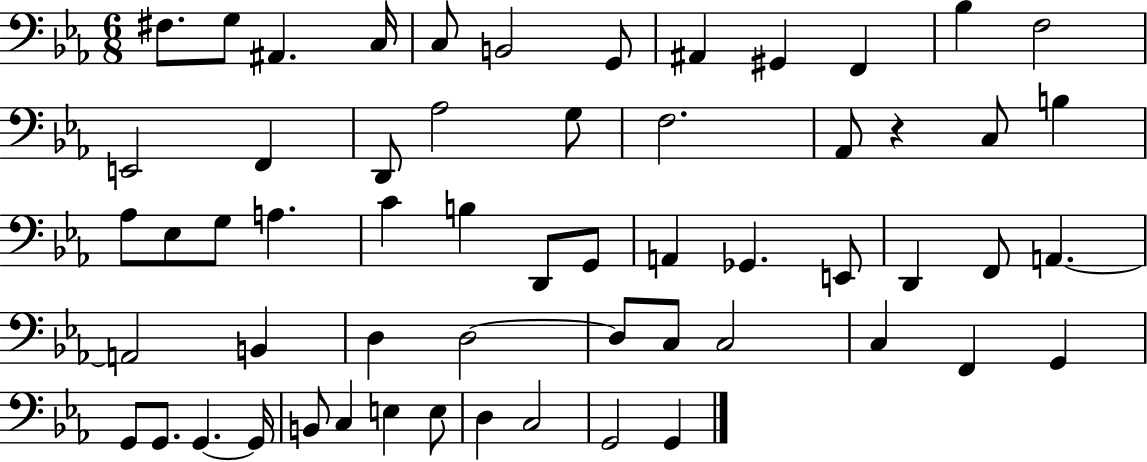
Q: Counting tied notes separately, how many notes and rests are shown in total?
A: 58